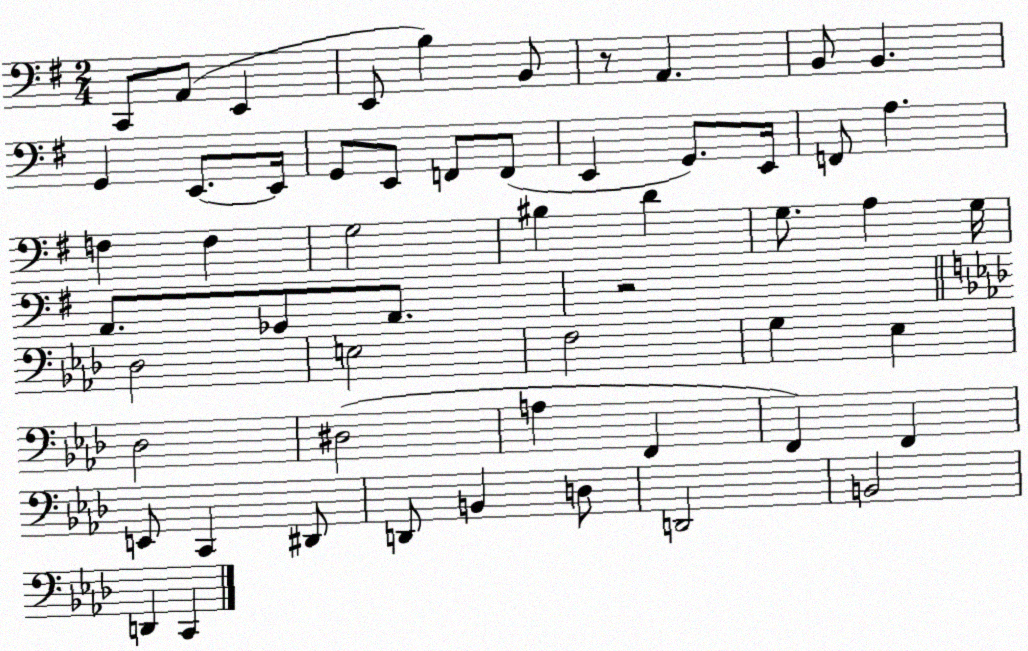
X:1
T:
M:2/4
L:1/8
K:G clef=bass
C,, (A,, E,,2 | E,, B,2) B,, | z A,,3 | B,, B,,3 |
G,,2 E,,3/2- E,,/2 | G,, E,, =F,, (=F,, | E,,2 G,,3/2) E,,/2 | =F,, A,3 |
=F,2 =F,2 | G,4 | ^B,2 D2 | G,3/2 A,2 G,/2 |
A,,3/2 _G,, A,,3/2 | z4 ||
K:Ab clef=bass
D,4 | =E,4 | F,4 | G,2 E,2 |
D,4 | (^D,4 | =A,2 F,,2 | F,,2) F,,2 |
=E,, C,,2 ^D,, | =D,, =B,,2 =D, | =D,,4 | =B,,4 |
=D,,2 C,,2 |]